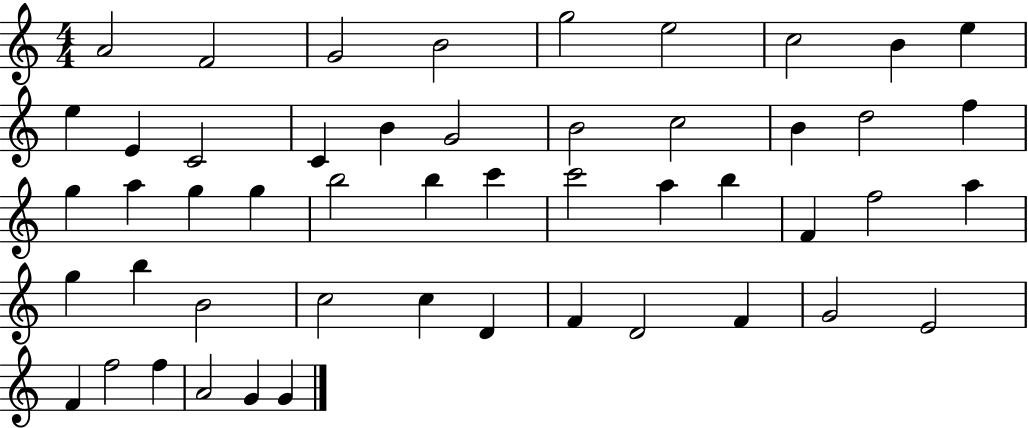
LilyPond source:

{
  \clef treble
  \numericTimeSignature
  \time 4/4
  \key c \major
  a'2 f'2 | g'2 b'2 | g''2 e''2 | c''2 b'4 e''4 | \break e''4 e'4 c'2 | c'4 b'4 g'2 | b'2 c''2 | b'4 d''2 f''4 | \break g''4 a''4 g''4 g''4 | b''2 b''4 c'''4 | c'''2 a''4 b''4 | f'4 f''2 a''4 | \break g''4 b''4 b'2 | c''2 c''4 d'4 | f'4 d'2 f'4 | g'2 e'2 | \break f'4 f''2 f''4 | a'2 g'4 g'4 | \bar "|."
}